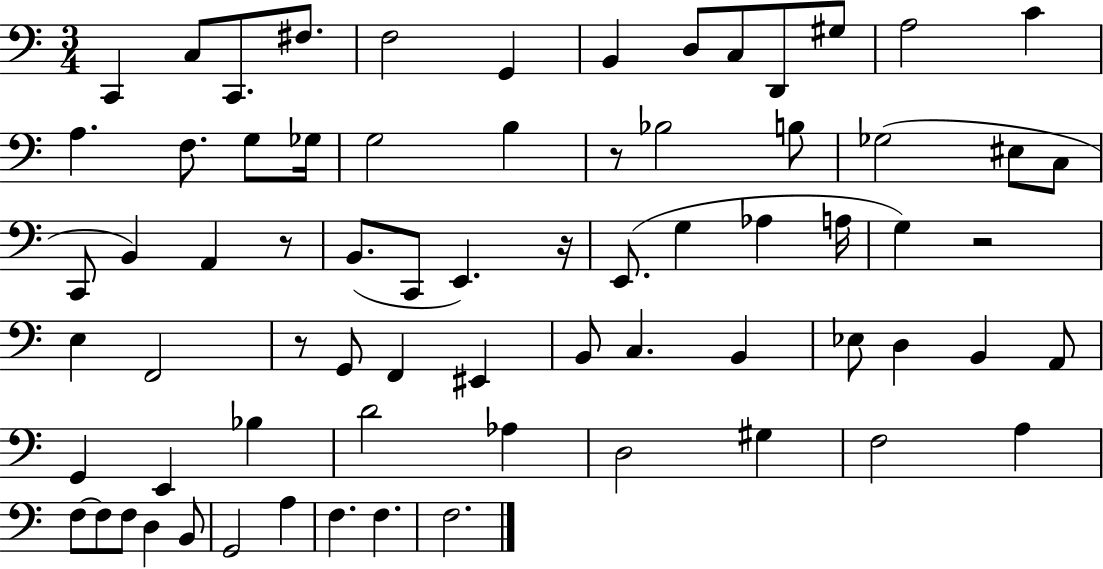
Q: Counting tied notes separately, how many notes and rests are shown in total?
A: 71